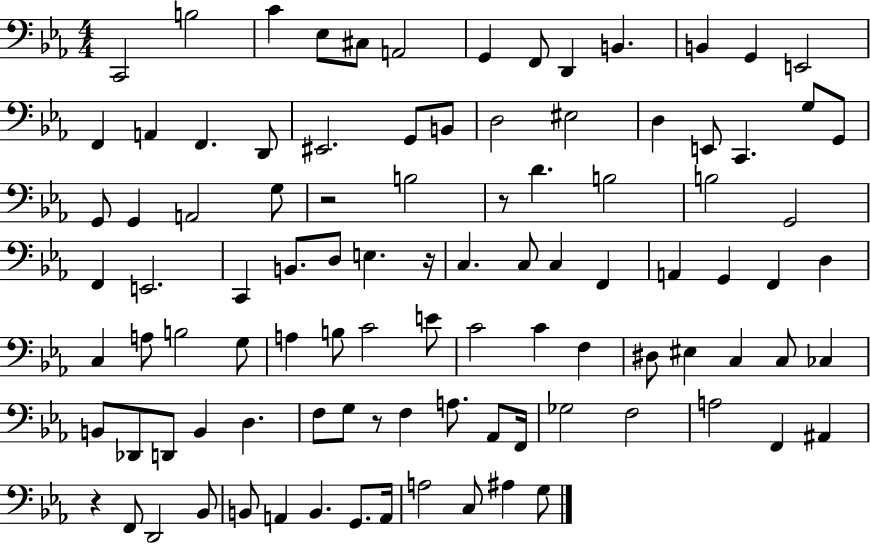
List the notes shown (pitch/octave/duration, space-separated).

C2/h B3/h C4/q Eb3/e C#3/e A2/h G2/q F2/e D2/q B2/q. B2/q G2/q E2/h F2/q A2/q F2/q. D2/e E#2/h. G2/e B2/e D3/h E#3/h D3/q E2/e C2/q. G3/e G2/e G2/e G2/q A2/h G3/e R/h B3/h R/e D4/q. B3/h B3/h G2/h F2/q E2/h. C2/q B2/e. D3/e E3/q. R/s C3/q. C3/e C3/q F2/q A2/q G2/q F2/q D3/q C3/q A3/e B3/h G3/e A3/q B3/e C4/h E4/e C4/h C4/q F3/q D#3/e E#3/q C3/q C3/e Cb3/q B2/e Db2/e D2/e B2/q D3/q. F3/e G3/e R/e F3/q A3/e. Ab2/e F2/s Gb3/h F3/h A3/h F2/q A#2/q R/q F2/e D2/h Bb2/e B2/e A2/q B2/q. G2/e. A2/s A3/h C3/e A#3/q G3/e